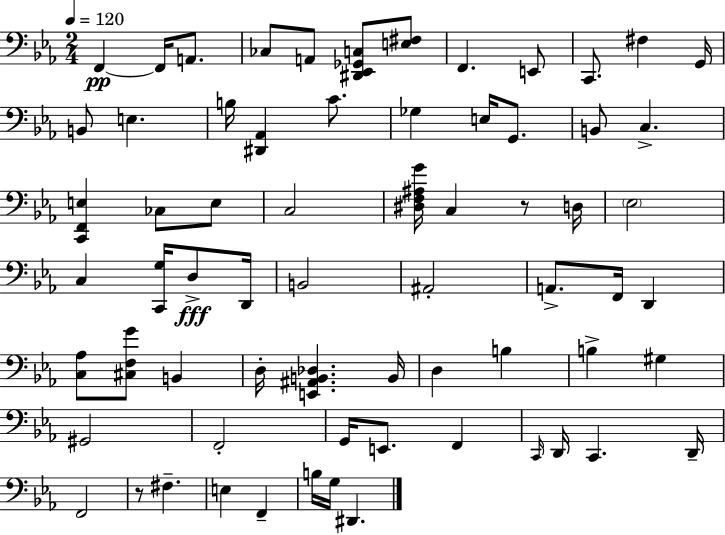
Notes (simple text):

F2/q F2/s A2/e. Cb3/e A2/e [D#2,Eb2,Gb2,C3]/e [E3,F#3]/e F2/q. E2/e C2/e. F#3/q G2/s B2/e E3/q. B3/s [D#2,Ab2]/q C4/e. Gb3/q E3/s G2/e. B2/e C3/q. [C2,F2,E3]/q Cb3/e E3/e C3/h [D#3,F3,A#3,G4]/s C3/q R/e D3/s Eb3/h C3/q [C2,G3]/s D3/e D2/s B2/h A#2/h A2/e. F2/s D2/q [C3,Ab3]/e [C#3,F3,G4]/e B2/q D3/s [E2,A#2,B2,Db3]/q. B2/s D3/q B3/q B3/q G#3/q G#2/h F2/h G2/s E2/e. F2/q {C2/s} D2/s C2/q. D2/s F2/h R/e F#3/q. E3/q F2/q B3/s G3/s D#2/q.